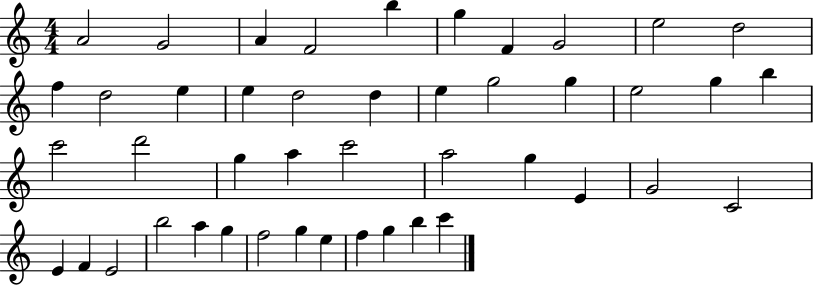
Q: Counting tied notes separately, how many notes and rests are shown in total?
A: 45